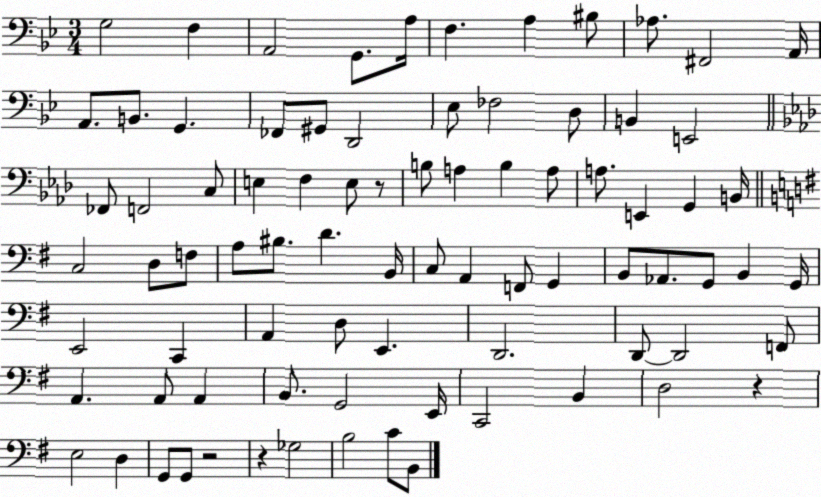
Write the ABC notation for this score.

X:1
T:
M:3/4
L:1/8
K:Bb clef=bass
G,4 F,2 | A,,4 G,,3/2 A,/2 | F,3 A,2 ^B, | _A,3/2 ^F,,4 =A,,/2 |
A,,3/2 =B,,3/2 G,,3 | _F,, ^G,, D,,4 | E, _F,4 D, | =B,,2 =E,,4 ||
K:Fm clef=bass
_F,, =F,,4 C, | =E,2 F,2 =E, z | =B, =A,2 =B,2 =A, | =A,3/2 =E,,2 G,,2 =B,,/2 ||
K:Em clef=bass
C,4 D, =F, | A, ^B,3/2 D3 =B,,/2 | C, A,,2 =F,, G,,2 | B,, _A,,3/2 G,, B,,2 G,,/2 |
E,,4 C,,2 | A,,2 D, E,,3 | D,,6 | D,,- D,,4 =F,, |
A,,3 A,, A,,2 | B,,3/2 G,,4 E,,/2 | C,,4 B,,2 | D,4 z2 |
E,4 D,2 | G,, G,, z4 | z2 _G,4 | B,4 C B,, |]